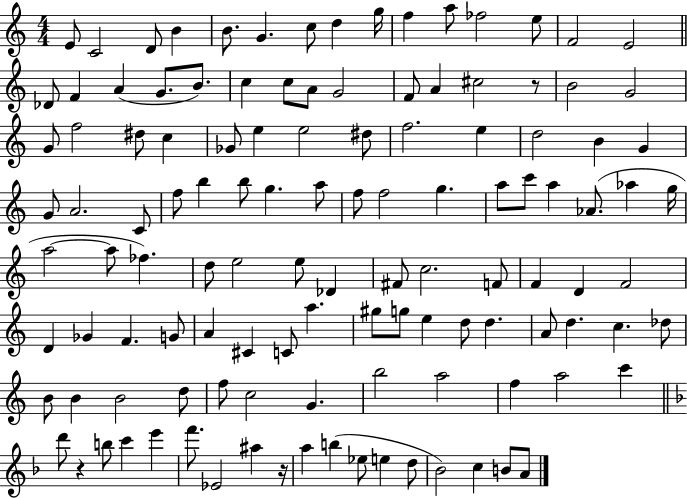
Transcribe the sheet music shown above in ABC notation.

X:1
T:
M:4/4
L:1/8
K:C
E C4 D B2 | B3/2 G3 c d2 g/2 | f2 a _f4 e | F4 E4 ||
K:Am
_D F2 (A2 G3/2 B3/2) | c2 c A G4 | F A2 ^c4 z | B4 G4 |
G f4 ^d c2 | _G e2 e4 ^d | f6 e2 | d4 B2 G2 |
G A6 C | f b2 b g3 a | f f4 g3 | a c' a2 (_A3/2 _a2 g/2 |
a4- a _f3) | d e4 e _D2 | ^F c6 =F | F2 D2 F4 |
D2 _G2 F3 =G | A2 ^C2 =C a3 | ^g =g e2 d d3 | A d3 c3 _d |
B B2 B4 d | f c4 G3 | b4 a4 | f2 a4 c'2 ||
K:F
d' z2 =b c'2 e'2 | f'3/2 _E4 ^a2 z/2 | a2 (=b2 _e =e2 d | B4) c2 =B A |]